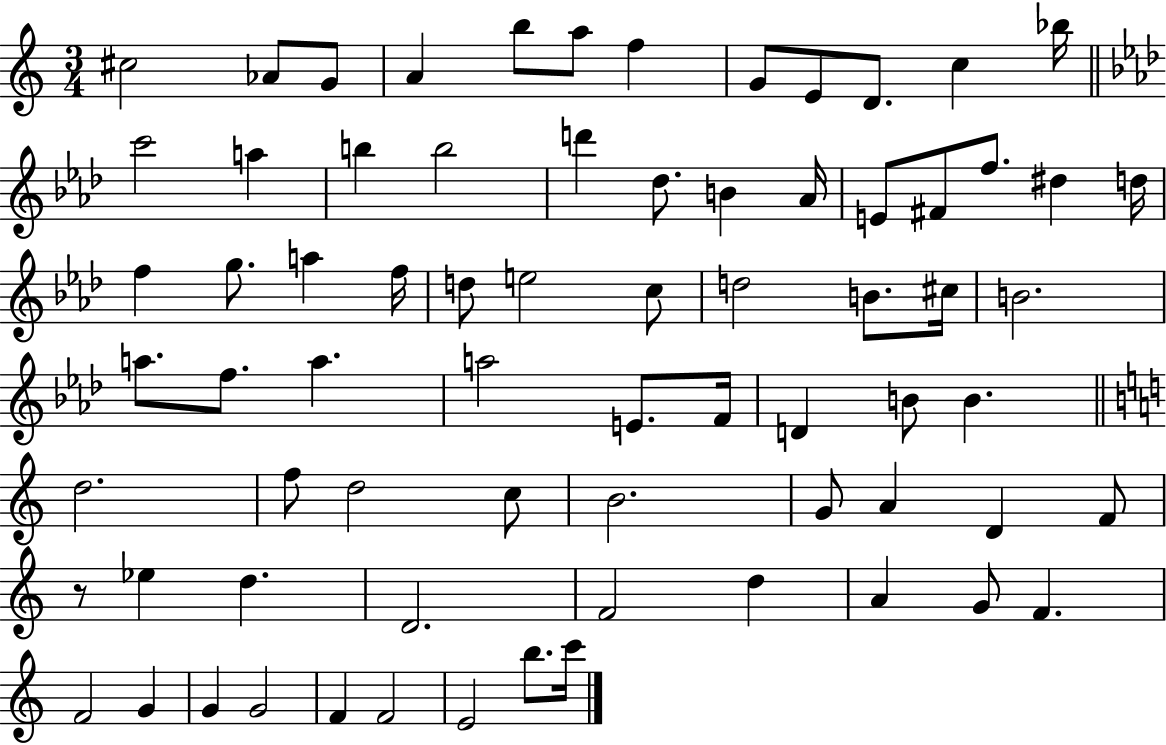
C#5/h Ab4/e G4/e A4/q B5/e A5/e F5/q G4/e E4/e D4/e. C5/q Bb5/s C6/h A5/q B5/q B5/h D6/q Db5/e. B4/q Ab4/s E4/e F#4/e F5/e. D#5/q D5/s F5/q G5/e. A5/q F5/s D5/e E5/h C5/e D5/h B4/e. C#5/s B4/h. A5/e. F5/e. A5/q. A5/h E4/e. F4/s D4/q B4/e B4/q. D5/h. F5/e D5/h C5/e B4/h. G4/e A4/q D4/q F4/e R/e Eb5/q D5/q. D4/h. F4/h D5/q A4/q G4/e F4/q. F4/h G4/q G4/q G4/h F4/q F4/h E4/h B5/e. C6/s